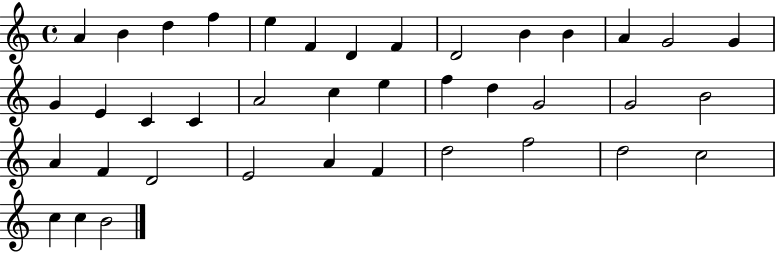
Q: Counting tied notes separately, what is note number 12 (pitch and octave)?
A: A4